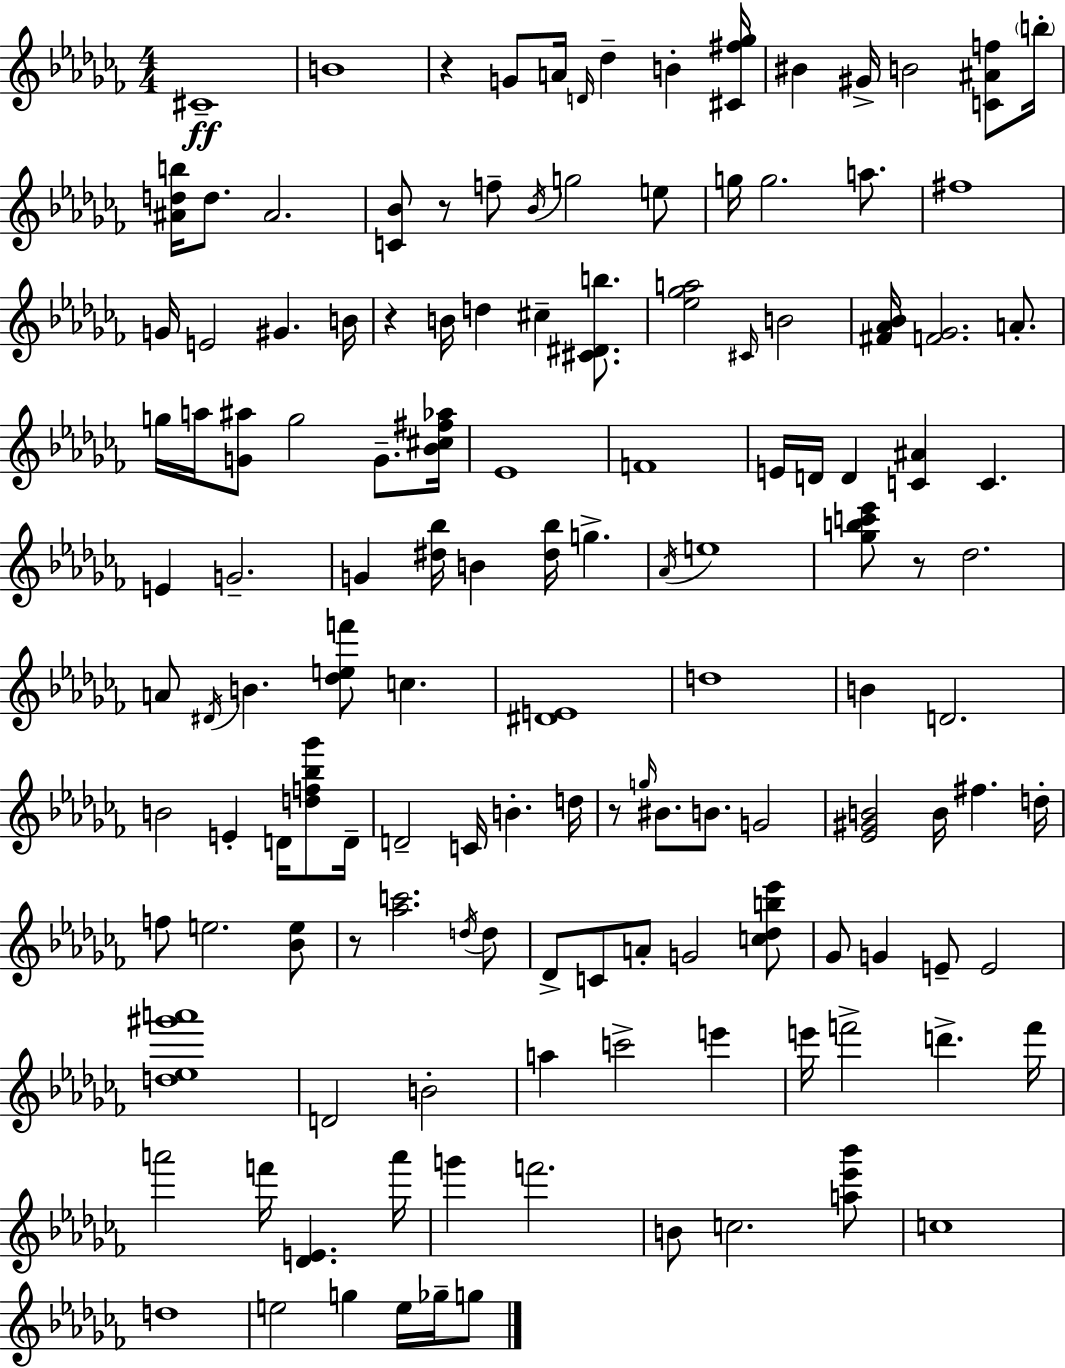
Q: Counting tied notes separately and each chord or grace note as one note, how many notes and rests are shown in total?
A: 136